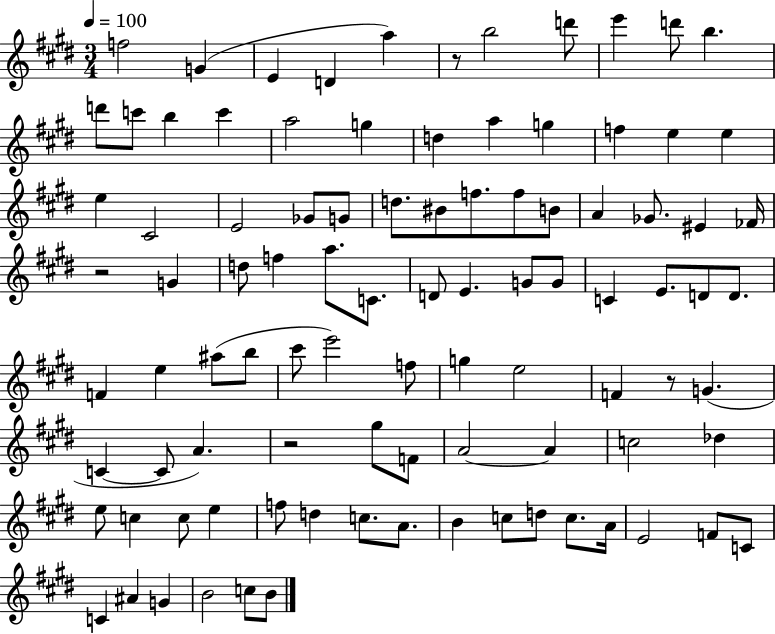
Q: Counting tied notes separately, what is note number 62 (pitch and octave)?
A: C4